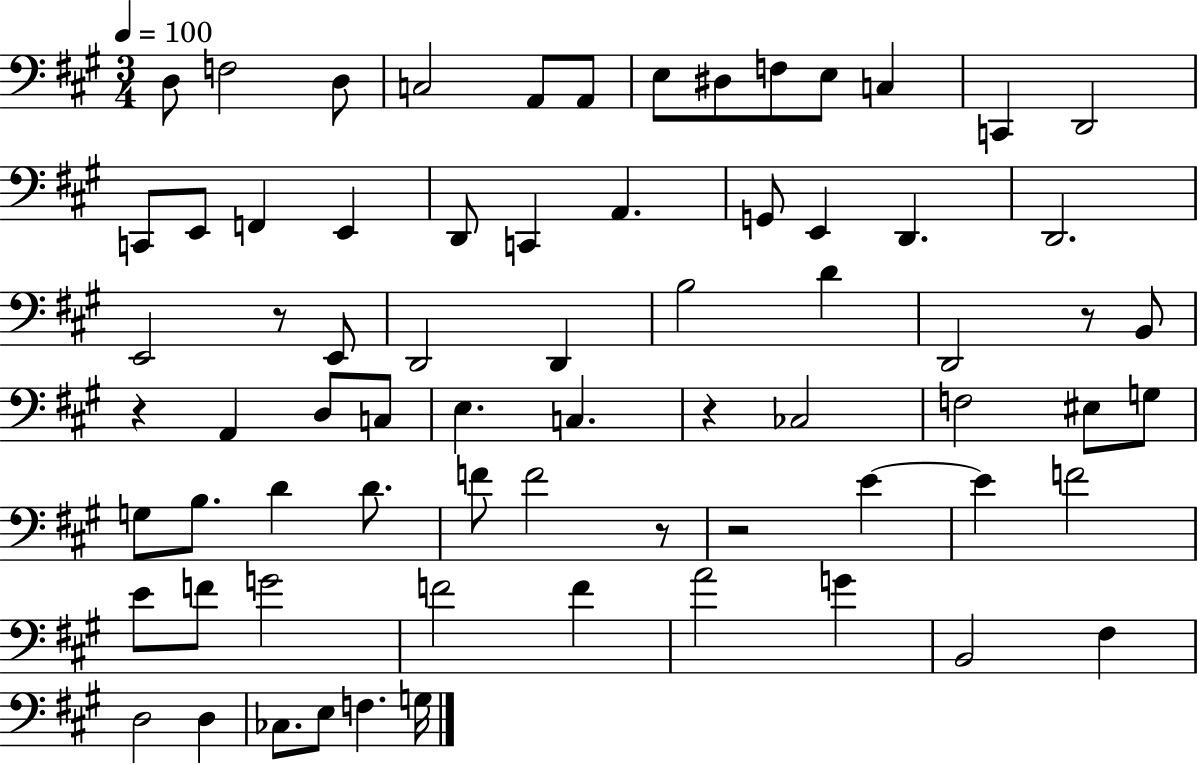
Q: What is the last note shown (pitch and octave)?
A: G3